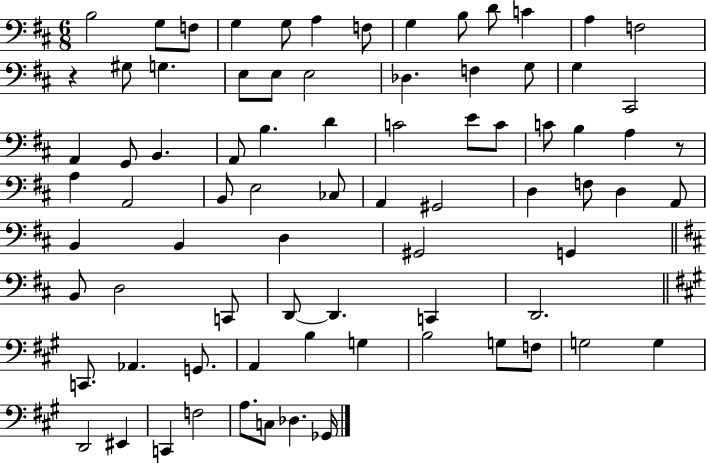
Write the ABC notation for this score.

X:1
T:
M:6/8
L:1/8
K:D clef=bass
B,4 G, =F, | G,2 G, A,2 =F, | G,2 B, D =C2 | A,2 =F,4 |
z2 ^G, =G,3 | E, E, E,4 | _D,3 =F,2 G, | G,2 C,,4 |
A,,2 G,, B,,3 | A,, B,3 D2 | =C4 E =C | =C B,2 A,2 z |
A,2 A,,4 | B,, E,4 _C, | A,,2 ^G,,4 | D,2 =F, D,2 A,, |
B,,2 B,,2 D,2 | ^G,,4 =G,,2 ||
K:Bm clef=bass
B,, D,4 =C,, | D,,- D,,3 =C,,2 | D,,6 ||
K:A clef=bass
=C,,3/2 _A,,3 =G,,3/2 | A,,2 B,2 =G,2 | B,4 =G, =F, | =G,4 =G,2 |
D,,4 ^E,,2 | =C,,2 =F,4 | A,3/2 =C, _D,3 _G,,/2 |]